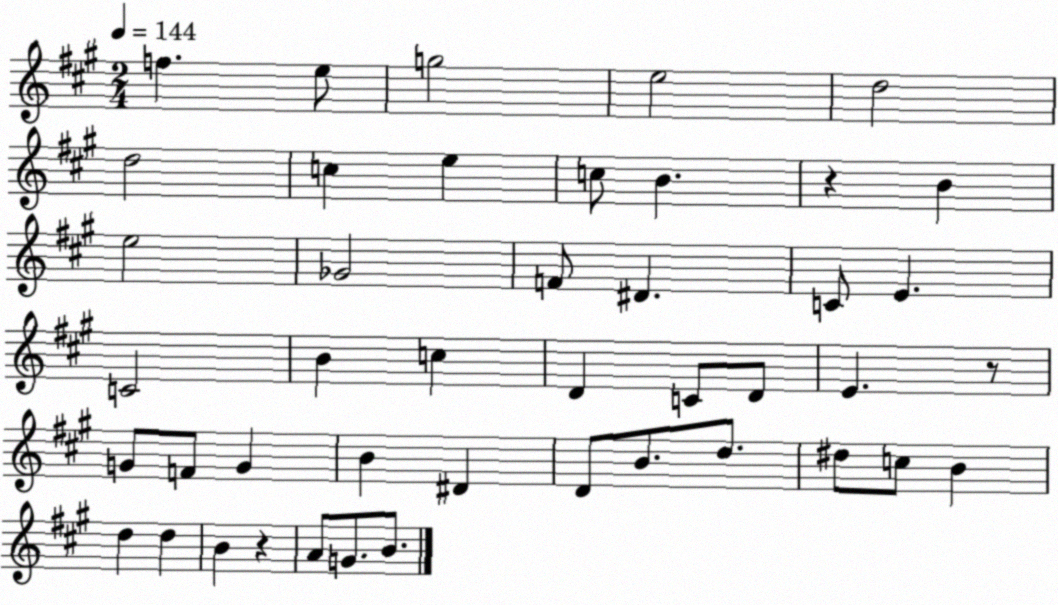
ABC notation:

X:1
T:
M:2/4
L:1/8
Q:1/4=144
K:A
=f3 e | =g4 | e4 | d4 |
d4 | =c2 e2 | =c B3 | z2 B2 |
e4 | _G4 | =F ^D3 | =C E3 |
=C4 | B2 =c2 | D2 =C D | E3 z |
=G =F =G2 | B2 ^D2 | D B3/2 d3/2 | ^d =c B2 |
d2 d2 | B2 z2 | A =G3/2 B3/2 |]